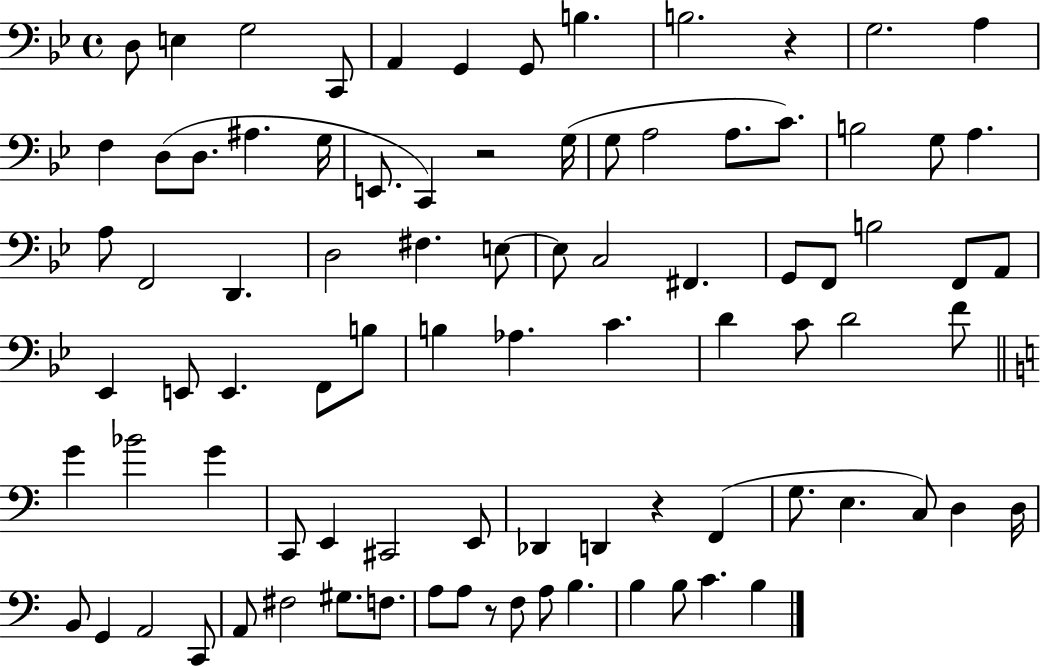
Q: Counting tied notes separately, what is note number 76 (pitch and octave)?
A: A3